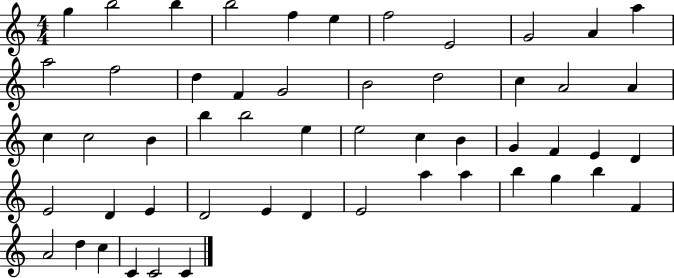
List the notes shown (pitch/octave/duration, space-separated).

G5/q B5/h B5/q B5/h F5/q E5/q F5/h E4/h G4/h A4/q A5/q A5/h F5/h D5/q F4/q G4/h B4/h D5/h C5/q A4/h A4/q C5/q C5/h B4/q B5/q B5/h E5/q E5/h C5/q B4/q G4/q F4/q E4/q D4/q E4/h D4/q E4/q D4/h E4/q D4/q E4/h A5/q A5/q B5/q G5/q B5/q F4/q A4/h D5/q C5/q C4/q C4/h C4/q